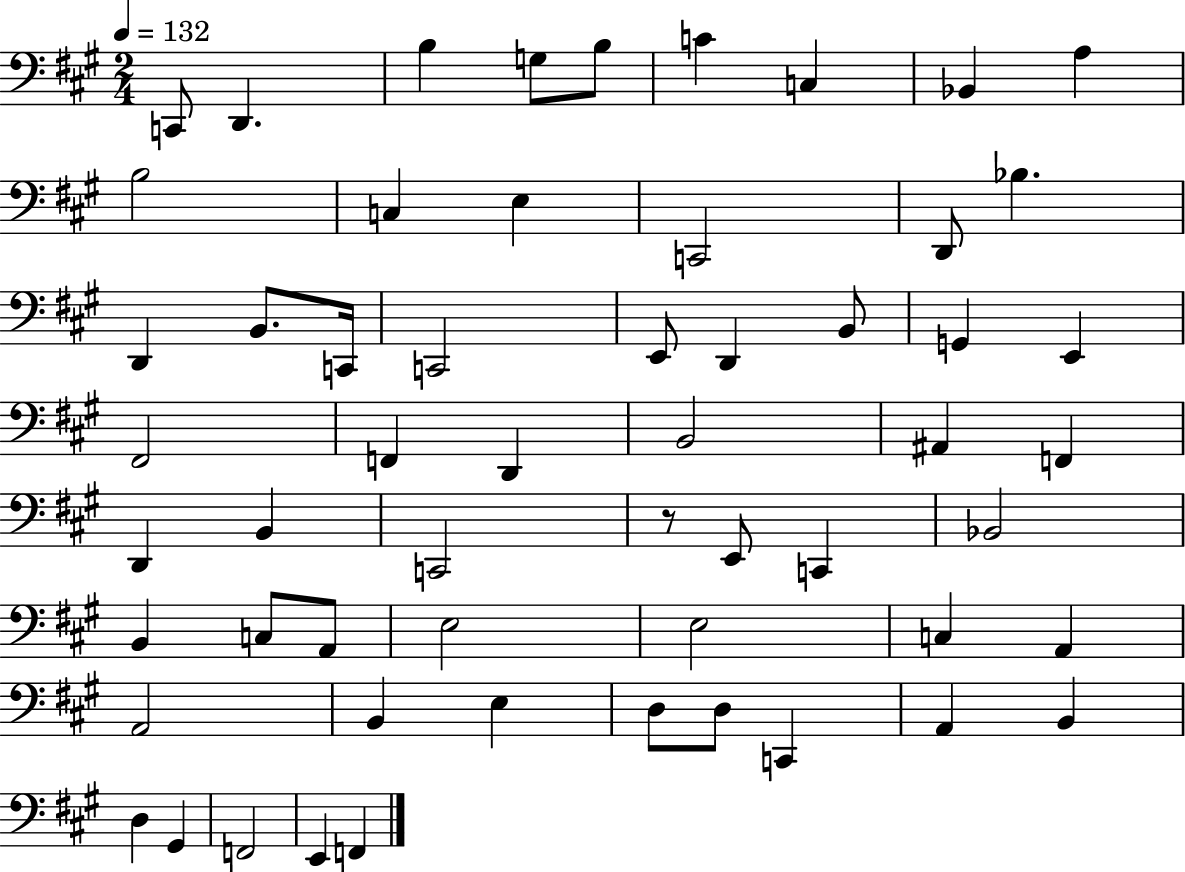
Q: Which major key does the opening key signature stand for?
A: A major